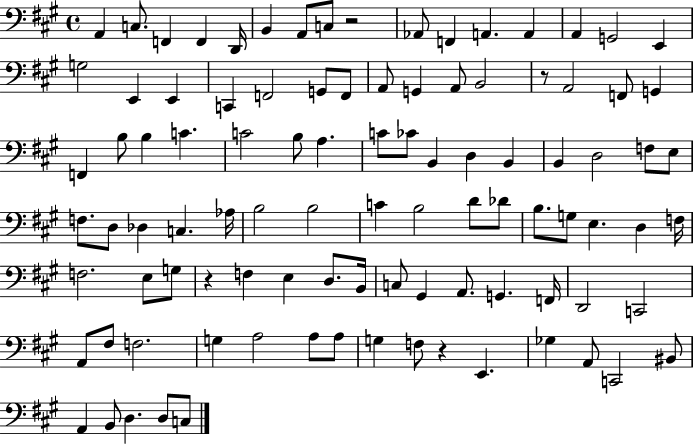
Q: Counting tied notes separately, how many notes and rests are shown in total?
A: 98